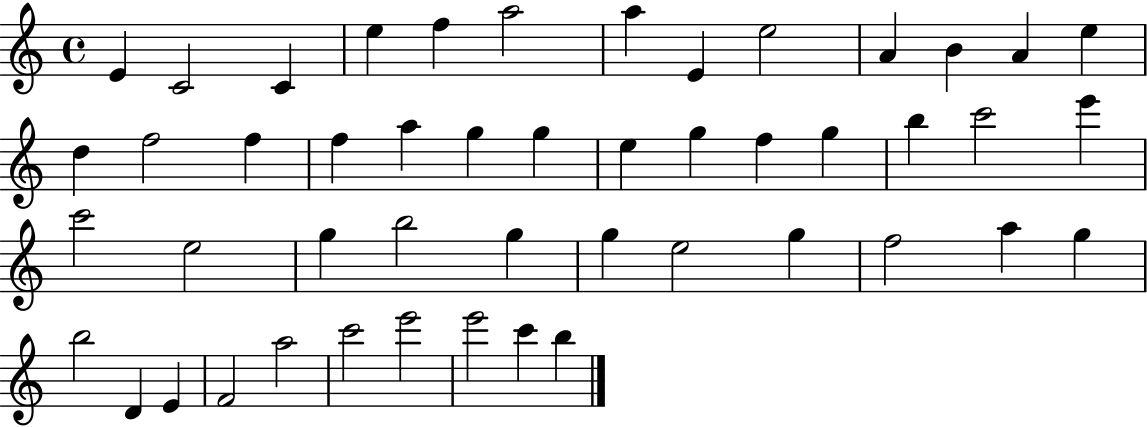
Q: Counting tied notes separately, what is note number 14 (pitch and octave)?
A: D5